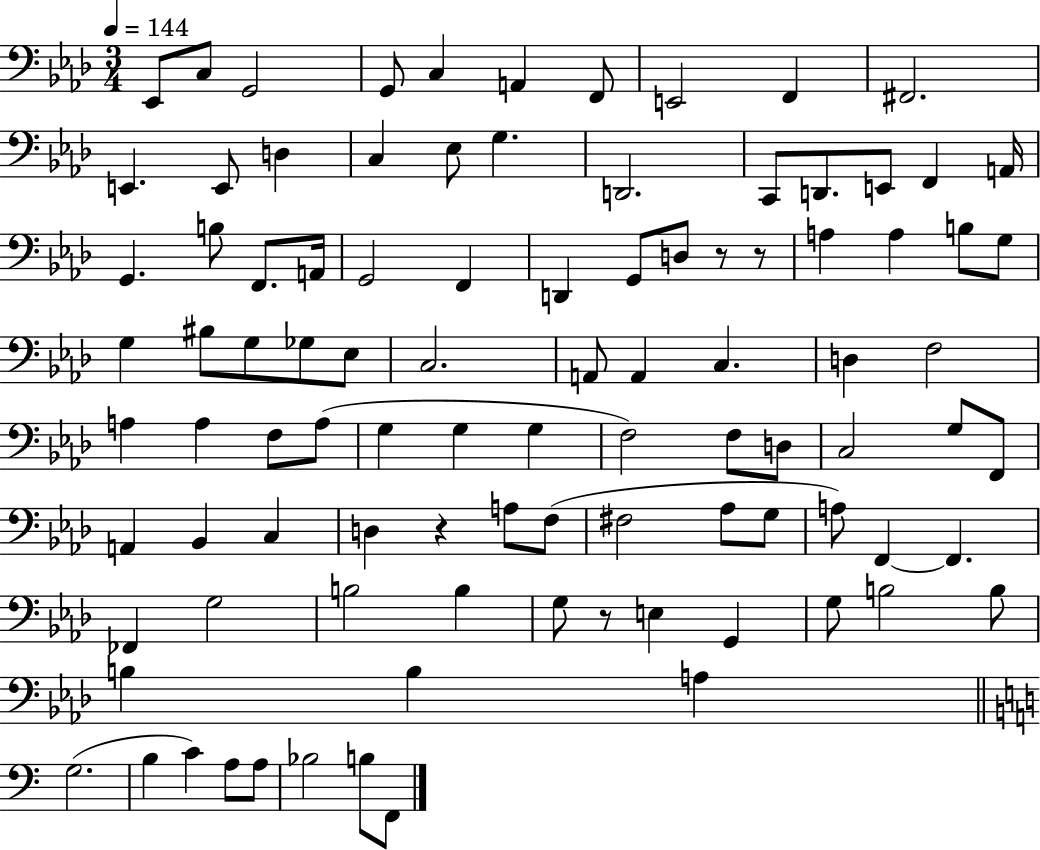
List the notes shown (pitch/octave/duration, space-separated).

Eb2/e C3/e G2/h G2/e C3/q A2/q F2/e E2/h F2/q F#2/h. E2/q. E2/e D3/q C3/q Eb3/e G3/q. D2/h. C2/e D2/e. E2/e F2/q A2/s G2/q. B3/e F2/e. A2/s G2/h F2/q D2/q G2/e D3/e R/e R/e A3/q A3/q B3/e G3/e G3/q B#3/e G3/e Gb3/e Eb3/e C3/h. A2/e A2/q C3/q. D3/q F3/h A3/q A3/q F3/e A3/e G3/q G3/q G3/q F3/h F3/e D3/e C3/h G3/e F2/e A2/q Bb2/q C3/q D3/q R/q A3/e F3/e F#3/h Ab3/e G3/e A3/e F2/q F2/q. Fb2/q G3/h B3/h B3/q G3/e R/e E3/q G2/q G3/e B3/h B3/e B3/q B3/q A3/q G3/h. B3/q C4/q A3/e A3/e Bb3/h B3/e F2/e